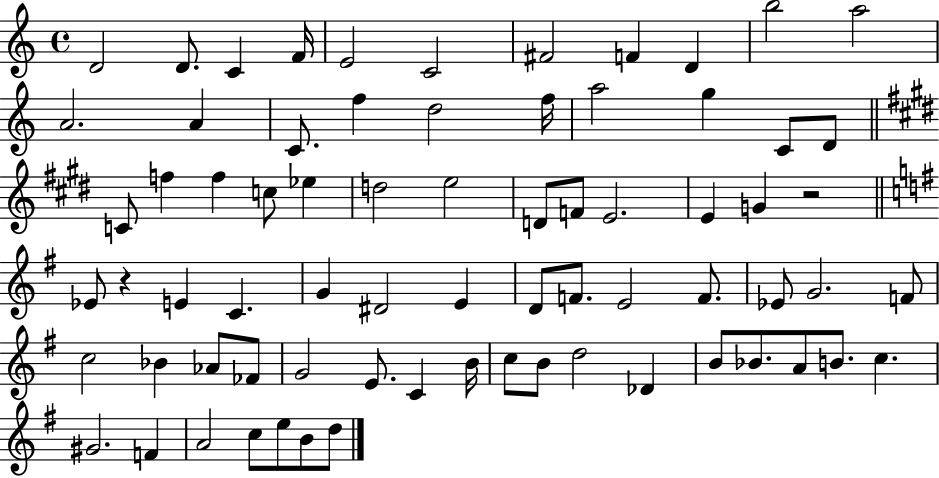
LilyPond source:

{
  \clef treble
  \time 4/4
  \defaultTimeSignature
  \key c \major
  d'2 d'8. c'4 f'16 | e'2 c'2 | fis'2 f'4 d'4 | b''2 a''2 | \break a'2. a'4 | c'8. f''4 d''2 f''16 | a''2 g''4 c'8 d'8 | \bar "||" \break \key e \major c'8 f''4 f''4 c''8 ees''4 | d''2 e''2 | d'8 f'8 e'2. | e'4 g'4 r2 | \break \bar "||" \break \key e \minor ees'8 r4 e'4 c'4. | g'4 dis'2 e'4 | d'8 f'8. e'2 f'8. | ees'8 g'2. f'8 | \break c''2 bes'4 aes'8 fes'8 | g'2 e'8. c'4 b'16 | c''8 b'8 d''2 des'4 | b'8 bes'8. a'8 b'8. c''4. | \break gis'2. f'4 | a'2 c''8 e''8 b'8 d''8 | \bar "|."
}